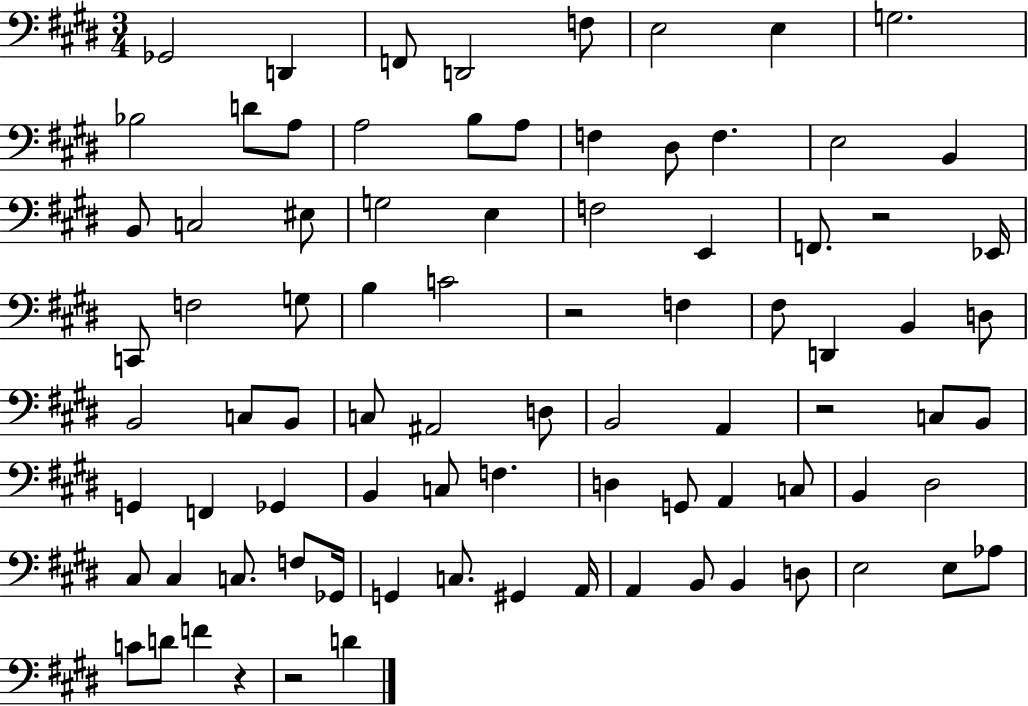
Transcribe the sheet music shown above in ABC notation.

X:1
T:
M:3/4
L:1/8
K:E clef=bass
_G,,4 =D,,2 | =F,, =D,,4 =F, | E,4 E,2 | =G,6 |
_B,4 =D A, | A,4 B, A, | =F,2 D, =F,3 | E,4 B,,2 |
B,, =C,4 ^E, | =G,4 E,2 | =F,4 E,,2 | =F,,3/2 z4 _E,,/2 |
=C,, =F,4 =G, | B,2 =C4 | z4 =F,2 | F, =D,,2 B,,2 =D, |
B,,4 =C, B,, | =C, ^A,,4 =D, | B,,4 A,,2 | z4 =C, B,, |
=G,,2 =F,,2 _G,,2 | B,,2 =C, =F,3 | =D,2 =G,, A,,2 =C, | B,,2 D,4 |
C, C,2 =C,3/2 =F, _G,,/2 | =G,,2 =C,3/2 ^G,,2 A,,/2 | A,,2 B,, B,,2 =D, | E,4 E, _A, |
=C =D =F2 z2 | z4 =D2 |]